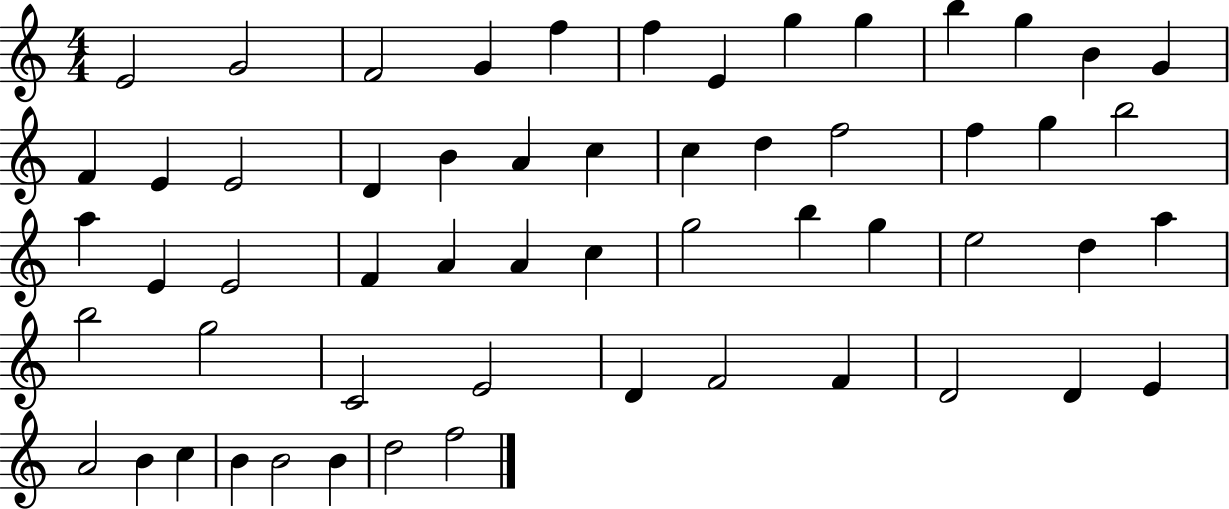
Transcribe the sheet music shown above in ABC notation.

X:1
T:
M:4/4
L:1/8
K:C
E4 G4 | F4 G2 f2 | f2 E2 g2 g2 | b2 g2 B2 G2 |
F2 E2 E4 | D2 B2 A2 c2 | c2 d2 f4 | f2 g2 b4 |
a2 E2 E4 | F2 A2 A2 c2 | g4 b2 g2 | e4 d2 a2 |
b4 g4 | C4 E4 | D2 F4 F2 | D4 D2 E2 |
A4 B2 c2 | B2 B4 B2 | d4 f4 |]